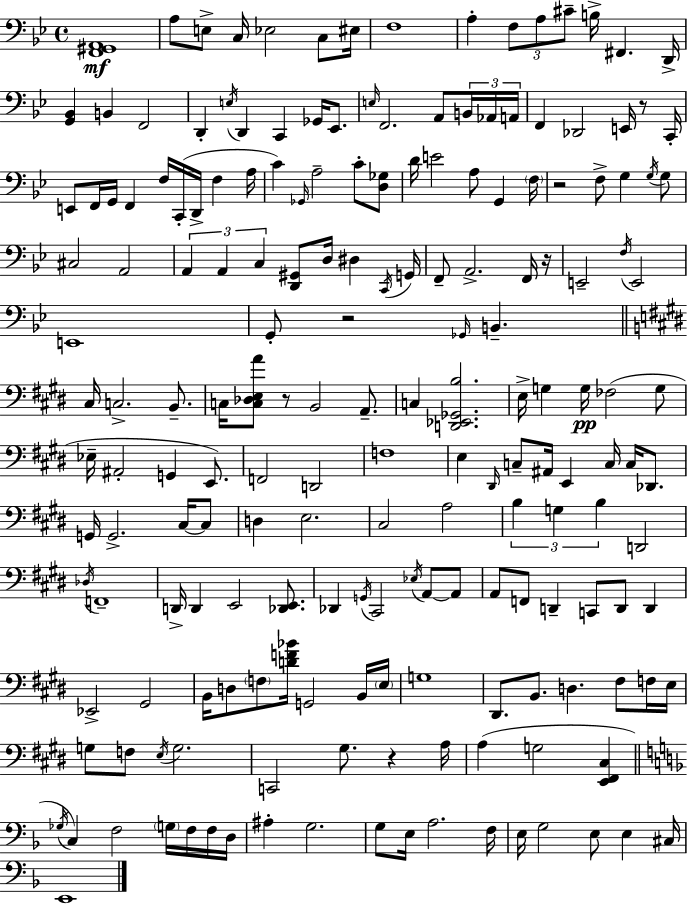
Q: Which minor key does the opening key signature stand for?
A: G minor